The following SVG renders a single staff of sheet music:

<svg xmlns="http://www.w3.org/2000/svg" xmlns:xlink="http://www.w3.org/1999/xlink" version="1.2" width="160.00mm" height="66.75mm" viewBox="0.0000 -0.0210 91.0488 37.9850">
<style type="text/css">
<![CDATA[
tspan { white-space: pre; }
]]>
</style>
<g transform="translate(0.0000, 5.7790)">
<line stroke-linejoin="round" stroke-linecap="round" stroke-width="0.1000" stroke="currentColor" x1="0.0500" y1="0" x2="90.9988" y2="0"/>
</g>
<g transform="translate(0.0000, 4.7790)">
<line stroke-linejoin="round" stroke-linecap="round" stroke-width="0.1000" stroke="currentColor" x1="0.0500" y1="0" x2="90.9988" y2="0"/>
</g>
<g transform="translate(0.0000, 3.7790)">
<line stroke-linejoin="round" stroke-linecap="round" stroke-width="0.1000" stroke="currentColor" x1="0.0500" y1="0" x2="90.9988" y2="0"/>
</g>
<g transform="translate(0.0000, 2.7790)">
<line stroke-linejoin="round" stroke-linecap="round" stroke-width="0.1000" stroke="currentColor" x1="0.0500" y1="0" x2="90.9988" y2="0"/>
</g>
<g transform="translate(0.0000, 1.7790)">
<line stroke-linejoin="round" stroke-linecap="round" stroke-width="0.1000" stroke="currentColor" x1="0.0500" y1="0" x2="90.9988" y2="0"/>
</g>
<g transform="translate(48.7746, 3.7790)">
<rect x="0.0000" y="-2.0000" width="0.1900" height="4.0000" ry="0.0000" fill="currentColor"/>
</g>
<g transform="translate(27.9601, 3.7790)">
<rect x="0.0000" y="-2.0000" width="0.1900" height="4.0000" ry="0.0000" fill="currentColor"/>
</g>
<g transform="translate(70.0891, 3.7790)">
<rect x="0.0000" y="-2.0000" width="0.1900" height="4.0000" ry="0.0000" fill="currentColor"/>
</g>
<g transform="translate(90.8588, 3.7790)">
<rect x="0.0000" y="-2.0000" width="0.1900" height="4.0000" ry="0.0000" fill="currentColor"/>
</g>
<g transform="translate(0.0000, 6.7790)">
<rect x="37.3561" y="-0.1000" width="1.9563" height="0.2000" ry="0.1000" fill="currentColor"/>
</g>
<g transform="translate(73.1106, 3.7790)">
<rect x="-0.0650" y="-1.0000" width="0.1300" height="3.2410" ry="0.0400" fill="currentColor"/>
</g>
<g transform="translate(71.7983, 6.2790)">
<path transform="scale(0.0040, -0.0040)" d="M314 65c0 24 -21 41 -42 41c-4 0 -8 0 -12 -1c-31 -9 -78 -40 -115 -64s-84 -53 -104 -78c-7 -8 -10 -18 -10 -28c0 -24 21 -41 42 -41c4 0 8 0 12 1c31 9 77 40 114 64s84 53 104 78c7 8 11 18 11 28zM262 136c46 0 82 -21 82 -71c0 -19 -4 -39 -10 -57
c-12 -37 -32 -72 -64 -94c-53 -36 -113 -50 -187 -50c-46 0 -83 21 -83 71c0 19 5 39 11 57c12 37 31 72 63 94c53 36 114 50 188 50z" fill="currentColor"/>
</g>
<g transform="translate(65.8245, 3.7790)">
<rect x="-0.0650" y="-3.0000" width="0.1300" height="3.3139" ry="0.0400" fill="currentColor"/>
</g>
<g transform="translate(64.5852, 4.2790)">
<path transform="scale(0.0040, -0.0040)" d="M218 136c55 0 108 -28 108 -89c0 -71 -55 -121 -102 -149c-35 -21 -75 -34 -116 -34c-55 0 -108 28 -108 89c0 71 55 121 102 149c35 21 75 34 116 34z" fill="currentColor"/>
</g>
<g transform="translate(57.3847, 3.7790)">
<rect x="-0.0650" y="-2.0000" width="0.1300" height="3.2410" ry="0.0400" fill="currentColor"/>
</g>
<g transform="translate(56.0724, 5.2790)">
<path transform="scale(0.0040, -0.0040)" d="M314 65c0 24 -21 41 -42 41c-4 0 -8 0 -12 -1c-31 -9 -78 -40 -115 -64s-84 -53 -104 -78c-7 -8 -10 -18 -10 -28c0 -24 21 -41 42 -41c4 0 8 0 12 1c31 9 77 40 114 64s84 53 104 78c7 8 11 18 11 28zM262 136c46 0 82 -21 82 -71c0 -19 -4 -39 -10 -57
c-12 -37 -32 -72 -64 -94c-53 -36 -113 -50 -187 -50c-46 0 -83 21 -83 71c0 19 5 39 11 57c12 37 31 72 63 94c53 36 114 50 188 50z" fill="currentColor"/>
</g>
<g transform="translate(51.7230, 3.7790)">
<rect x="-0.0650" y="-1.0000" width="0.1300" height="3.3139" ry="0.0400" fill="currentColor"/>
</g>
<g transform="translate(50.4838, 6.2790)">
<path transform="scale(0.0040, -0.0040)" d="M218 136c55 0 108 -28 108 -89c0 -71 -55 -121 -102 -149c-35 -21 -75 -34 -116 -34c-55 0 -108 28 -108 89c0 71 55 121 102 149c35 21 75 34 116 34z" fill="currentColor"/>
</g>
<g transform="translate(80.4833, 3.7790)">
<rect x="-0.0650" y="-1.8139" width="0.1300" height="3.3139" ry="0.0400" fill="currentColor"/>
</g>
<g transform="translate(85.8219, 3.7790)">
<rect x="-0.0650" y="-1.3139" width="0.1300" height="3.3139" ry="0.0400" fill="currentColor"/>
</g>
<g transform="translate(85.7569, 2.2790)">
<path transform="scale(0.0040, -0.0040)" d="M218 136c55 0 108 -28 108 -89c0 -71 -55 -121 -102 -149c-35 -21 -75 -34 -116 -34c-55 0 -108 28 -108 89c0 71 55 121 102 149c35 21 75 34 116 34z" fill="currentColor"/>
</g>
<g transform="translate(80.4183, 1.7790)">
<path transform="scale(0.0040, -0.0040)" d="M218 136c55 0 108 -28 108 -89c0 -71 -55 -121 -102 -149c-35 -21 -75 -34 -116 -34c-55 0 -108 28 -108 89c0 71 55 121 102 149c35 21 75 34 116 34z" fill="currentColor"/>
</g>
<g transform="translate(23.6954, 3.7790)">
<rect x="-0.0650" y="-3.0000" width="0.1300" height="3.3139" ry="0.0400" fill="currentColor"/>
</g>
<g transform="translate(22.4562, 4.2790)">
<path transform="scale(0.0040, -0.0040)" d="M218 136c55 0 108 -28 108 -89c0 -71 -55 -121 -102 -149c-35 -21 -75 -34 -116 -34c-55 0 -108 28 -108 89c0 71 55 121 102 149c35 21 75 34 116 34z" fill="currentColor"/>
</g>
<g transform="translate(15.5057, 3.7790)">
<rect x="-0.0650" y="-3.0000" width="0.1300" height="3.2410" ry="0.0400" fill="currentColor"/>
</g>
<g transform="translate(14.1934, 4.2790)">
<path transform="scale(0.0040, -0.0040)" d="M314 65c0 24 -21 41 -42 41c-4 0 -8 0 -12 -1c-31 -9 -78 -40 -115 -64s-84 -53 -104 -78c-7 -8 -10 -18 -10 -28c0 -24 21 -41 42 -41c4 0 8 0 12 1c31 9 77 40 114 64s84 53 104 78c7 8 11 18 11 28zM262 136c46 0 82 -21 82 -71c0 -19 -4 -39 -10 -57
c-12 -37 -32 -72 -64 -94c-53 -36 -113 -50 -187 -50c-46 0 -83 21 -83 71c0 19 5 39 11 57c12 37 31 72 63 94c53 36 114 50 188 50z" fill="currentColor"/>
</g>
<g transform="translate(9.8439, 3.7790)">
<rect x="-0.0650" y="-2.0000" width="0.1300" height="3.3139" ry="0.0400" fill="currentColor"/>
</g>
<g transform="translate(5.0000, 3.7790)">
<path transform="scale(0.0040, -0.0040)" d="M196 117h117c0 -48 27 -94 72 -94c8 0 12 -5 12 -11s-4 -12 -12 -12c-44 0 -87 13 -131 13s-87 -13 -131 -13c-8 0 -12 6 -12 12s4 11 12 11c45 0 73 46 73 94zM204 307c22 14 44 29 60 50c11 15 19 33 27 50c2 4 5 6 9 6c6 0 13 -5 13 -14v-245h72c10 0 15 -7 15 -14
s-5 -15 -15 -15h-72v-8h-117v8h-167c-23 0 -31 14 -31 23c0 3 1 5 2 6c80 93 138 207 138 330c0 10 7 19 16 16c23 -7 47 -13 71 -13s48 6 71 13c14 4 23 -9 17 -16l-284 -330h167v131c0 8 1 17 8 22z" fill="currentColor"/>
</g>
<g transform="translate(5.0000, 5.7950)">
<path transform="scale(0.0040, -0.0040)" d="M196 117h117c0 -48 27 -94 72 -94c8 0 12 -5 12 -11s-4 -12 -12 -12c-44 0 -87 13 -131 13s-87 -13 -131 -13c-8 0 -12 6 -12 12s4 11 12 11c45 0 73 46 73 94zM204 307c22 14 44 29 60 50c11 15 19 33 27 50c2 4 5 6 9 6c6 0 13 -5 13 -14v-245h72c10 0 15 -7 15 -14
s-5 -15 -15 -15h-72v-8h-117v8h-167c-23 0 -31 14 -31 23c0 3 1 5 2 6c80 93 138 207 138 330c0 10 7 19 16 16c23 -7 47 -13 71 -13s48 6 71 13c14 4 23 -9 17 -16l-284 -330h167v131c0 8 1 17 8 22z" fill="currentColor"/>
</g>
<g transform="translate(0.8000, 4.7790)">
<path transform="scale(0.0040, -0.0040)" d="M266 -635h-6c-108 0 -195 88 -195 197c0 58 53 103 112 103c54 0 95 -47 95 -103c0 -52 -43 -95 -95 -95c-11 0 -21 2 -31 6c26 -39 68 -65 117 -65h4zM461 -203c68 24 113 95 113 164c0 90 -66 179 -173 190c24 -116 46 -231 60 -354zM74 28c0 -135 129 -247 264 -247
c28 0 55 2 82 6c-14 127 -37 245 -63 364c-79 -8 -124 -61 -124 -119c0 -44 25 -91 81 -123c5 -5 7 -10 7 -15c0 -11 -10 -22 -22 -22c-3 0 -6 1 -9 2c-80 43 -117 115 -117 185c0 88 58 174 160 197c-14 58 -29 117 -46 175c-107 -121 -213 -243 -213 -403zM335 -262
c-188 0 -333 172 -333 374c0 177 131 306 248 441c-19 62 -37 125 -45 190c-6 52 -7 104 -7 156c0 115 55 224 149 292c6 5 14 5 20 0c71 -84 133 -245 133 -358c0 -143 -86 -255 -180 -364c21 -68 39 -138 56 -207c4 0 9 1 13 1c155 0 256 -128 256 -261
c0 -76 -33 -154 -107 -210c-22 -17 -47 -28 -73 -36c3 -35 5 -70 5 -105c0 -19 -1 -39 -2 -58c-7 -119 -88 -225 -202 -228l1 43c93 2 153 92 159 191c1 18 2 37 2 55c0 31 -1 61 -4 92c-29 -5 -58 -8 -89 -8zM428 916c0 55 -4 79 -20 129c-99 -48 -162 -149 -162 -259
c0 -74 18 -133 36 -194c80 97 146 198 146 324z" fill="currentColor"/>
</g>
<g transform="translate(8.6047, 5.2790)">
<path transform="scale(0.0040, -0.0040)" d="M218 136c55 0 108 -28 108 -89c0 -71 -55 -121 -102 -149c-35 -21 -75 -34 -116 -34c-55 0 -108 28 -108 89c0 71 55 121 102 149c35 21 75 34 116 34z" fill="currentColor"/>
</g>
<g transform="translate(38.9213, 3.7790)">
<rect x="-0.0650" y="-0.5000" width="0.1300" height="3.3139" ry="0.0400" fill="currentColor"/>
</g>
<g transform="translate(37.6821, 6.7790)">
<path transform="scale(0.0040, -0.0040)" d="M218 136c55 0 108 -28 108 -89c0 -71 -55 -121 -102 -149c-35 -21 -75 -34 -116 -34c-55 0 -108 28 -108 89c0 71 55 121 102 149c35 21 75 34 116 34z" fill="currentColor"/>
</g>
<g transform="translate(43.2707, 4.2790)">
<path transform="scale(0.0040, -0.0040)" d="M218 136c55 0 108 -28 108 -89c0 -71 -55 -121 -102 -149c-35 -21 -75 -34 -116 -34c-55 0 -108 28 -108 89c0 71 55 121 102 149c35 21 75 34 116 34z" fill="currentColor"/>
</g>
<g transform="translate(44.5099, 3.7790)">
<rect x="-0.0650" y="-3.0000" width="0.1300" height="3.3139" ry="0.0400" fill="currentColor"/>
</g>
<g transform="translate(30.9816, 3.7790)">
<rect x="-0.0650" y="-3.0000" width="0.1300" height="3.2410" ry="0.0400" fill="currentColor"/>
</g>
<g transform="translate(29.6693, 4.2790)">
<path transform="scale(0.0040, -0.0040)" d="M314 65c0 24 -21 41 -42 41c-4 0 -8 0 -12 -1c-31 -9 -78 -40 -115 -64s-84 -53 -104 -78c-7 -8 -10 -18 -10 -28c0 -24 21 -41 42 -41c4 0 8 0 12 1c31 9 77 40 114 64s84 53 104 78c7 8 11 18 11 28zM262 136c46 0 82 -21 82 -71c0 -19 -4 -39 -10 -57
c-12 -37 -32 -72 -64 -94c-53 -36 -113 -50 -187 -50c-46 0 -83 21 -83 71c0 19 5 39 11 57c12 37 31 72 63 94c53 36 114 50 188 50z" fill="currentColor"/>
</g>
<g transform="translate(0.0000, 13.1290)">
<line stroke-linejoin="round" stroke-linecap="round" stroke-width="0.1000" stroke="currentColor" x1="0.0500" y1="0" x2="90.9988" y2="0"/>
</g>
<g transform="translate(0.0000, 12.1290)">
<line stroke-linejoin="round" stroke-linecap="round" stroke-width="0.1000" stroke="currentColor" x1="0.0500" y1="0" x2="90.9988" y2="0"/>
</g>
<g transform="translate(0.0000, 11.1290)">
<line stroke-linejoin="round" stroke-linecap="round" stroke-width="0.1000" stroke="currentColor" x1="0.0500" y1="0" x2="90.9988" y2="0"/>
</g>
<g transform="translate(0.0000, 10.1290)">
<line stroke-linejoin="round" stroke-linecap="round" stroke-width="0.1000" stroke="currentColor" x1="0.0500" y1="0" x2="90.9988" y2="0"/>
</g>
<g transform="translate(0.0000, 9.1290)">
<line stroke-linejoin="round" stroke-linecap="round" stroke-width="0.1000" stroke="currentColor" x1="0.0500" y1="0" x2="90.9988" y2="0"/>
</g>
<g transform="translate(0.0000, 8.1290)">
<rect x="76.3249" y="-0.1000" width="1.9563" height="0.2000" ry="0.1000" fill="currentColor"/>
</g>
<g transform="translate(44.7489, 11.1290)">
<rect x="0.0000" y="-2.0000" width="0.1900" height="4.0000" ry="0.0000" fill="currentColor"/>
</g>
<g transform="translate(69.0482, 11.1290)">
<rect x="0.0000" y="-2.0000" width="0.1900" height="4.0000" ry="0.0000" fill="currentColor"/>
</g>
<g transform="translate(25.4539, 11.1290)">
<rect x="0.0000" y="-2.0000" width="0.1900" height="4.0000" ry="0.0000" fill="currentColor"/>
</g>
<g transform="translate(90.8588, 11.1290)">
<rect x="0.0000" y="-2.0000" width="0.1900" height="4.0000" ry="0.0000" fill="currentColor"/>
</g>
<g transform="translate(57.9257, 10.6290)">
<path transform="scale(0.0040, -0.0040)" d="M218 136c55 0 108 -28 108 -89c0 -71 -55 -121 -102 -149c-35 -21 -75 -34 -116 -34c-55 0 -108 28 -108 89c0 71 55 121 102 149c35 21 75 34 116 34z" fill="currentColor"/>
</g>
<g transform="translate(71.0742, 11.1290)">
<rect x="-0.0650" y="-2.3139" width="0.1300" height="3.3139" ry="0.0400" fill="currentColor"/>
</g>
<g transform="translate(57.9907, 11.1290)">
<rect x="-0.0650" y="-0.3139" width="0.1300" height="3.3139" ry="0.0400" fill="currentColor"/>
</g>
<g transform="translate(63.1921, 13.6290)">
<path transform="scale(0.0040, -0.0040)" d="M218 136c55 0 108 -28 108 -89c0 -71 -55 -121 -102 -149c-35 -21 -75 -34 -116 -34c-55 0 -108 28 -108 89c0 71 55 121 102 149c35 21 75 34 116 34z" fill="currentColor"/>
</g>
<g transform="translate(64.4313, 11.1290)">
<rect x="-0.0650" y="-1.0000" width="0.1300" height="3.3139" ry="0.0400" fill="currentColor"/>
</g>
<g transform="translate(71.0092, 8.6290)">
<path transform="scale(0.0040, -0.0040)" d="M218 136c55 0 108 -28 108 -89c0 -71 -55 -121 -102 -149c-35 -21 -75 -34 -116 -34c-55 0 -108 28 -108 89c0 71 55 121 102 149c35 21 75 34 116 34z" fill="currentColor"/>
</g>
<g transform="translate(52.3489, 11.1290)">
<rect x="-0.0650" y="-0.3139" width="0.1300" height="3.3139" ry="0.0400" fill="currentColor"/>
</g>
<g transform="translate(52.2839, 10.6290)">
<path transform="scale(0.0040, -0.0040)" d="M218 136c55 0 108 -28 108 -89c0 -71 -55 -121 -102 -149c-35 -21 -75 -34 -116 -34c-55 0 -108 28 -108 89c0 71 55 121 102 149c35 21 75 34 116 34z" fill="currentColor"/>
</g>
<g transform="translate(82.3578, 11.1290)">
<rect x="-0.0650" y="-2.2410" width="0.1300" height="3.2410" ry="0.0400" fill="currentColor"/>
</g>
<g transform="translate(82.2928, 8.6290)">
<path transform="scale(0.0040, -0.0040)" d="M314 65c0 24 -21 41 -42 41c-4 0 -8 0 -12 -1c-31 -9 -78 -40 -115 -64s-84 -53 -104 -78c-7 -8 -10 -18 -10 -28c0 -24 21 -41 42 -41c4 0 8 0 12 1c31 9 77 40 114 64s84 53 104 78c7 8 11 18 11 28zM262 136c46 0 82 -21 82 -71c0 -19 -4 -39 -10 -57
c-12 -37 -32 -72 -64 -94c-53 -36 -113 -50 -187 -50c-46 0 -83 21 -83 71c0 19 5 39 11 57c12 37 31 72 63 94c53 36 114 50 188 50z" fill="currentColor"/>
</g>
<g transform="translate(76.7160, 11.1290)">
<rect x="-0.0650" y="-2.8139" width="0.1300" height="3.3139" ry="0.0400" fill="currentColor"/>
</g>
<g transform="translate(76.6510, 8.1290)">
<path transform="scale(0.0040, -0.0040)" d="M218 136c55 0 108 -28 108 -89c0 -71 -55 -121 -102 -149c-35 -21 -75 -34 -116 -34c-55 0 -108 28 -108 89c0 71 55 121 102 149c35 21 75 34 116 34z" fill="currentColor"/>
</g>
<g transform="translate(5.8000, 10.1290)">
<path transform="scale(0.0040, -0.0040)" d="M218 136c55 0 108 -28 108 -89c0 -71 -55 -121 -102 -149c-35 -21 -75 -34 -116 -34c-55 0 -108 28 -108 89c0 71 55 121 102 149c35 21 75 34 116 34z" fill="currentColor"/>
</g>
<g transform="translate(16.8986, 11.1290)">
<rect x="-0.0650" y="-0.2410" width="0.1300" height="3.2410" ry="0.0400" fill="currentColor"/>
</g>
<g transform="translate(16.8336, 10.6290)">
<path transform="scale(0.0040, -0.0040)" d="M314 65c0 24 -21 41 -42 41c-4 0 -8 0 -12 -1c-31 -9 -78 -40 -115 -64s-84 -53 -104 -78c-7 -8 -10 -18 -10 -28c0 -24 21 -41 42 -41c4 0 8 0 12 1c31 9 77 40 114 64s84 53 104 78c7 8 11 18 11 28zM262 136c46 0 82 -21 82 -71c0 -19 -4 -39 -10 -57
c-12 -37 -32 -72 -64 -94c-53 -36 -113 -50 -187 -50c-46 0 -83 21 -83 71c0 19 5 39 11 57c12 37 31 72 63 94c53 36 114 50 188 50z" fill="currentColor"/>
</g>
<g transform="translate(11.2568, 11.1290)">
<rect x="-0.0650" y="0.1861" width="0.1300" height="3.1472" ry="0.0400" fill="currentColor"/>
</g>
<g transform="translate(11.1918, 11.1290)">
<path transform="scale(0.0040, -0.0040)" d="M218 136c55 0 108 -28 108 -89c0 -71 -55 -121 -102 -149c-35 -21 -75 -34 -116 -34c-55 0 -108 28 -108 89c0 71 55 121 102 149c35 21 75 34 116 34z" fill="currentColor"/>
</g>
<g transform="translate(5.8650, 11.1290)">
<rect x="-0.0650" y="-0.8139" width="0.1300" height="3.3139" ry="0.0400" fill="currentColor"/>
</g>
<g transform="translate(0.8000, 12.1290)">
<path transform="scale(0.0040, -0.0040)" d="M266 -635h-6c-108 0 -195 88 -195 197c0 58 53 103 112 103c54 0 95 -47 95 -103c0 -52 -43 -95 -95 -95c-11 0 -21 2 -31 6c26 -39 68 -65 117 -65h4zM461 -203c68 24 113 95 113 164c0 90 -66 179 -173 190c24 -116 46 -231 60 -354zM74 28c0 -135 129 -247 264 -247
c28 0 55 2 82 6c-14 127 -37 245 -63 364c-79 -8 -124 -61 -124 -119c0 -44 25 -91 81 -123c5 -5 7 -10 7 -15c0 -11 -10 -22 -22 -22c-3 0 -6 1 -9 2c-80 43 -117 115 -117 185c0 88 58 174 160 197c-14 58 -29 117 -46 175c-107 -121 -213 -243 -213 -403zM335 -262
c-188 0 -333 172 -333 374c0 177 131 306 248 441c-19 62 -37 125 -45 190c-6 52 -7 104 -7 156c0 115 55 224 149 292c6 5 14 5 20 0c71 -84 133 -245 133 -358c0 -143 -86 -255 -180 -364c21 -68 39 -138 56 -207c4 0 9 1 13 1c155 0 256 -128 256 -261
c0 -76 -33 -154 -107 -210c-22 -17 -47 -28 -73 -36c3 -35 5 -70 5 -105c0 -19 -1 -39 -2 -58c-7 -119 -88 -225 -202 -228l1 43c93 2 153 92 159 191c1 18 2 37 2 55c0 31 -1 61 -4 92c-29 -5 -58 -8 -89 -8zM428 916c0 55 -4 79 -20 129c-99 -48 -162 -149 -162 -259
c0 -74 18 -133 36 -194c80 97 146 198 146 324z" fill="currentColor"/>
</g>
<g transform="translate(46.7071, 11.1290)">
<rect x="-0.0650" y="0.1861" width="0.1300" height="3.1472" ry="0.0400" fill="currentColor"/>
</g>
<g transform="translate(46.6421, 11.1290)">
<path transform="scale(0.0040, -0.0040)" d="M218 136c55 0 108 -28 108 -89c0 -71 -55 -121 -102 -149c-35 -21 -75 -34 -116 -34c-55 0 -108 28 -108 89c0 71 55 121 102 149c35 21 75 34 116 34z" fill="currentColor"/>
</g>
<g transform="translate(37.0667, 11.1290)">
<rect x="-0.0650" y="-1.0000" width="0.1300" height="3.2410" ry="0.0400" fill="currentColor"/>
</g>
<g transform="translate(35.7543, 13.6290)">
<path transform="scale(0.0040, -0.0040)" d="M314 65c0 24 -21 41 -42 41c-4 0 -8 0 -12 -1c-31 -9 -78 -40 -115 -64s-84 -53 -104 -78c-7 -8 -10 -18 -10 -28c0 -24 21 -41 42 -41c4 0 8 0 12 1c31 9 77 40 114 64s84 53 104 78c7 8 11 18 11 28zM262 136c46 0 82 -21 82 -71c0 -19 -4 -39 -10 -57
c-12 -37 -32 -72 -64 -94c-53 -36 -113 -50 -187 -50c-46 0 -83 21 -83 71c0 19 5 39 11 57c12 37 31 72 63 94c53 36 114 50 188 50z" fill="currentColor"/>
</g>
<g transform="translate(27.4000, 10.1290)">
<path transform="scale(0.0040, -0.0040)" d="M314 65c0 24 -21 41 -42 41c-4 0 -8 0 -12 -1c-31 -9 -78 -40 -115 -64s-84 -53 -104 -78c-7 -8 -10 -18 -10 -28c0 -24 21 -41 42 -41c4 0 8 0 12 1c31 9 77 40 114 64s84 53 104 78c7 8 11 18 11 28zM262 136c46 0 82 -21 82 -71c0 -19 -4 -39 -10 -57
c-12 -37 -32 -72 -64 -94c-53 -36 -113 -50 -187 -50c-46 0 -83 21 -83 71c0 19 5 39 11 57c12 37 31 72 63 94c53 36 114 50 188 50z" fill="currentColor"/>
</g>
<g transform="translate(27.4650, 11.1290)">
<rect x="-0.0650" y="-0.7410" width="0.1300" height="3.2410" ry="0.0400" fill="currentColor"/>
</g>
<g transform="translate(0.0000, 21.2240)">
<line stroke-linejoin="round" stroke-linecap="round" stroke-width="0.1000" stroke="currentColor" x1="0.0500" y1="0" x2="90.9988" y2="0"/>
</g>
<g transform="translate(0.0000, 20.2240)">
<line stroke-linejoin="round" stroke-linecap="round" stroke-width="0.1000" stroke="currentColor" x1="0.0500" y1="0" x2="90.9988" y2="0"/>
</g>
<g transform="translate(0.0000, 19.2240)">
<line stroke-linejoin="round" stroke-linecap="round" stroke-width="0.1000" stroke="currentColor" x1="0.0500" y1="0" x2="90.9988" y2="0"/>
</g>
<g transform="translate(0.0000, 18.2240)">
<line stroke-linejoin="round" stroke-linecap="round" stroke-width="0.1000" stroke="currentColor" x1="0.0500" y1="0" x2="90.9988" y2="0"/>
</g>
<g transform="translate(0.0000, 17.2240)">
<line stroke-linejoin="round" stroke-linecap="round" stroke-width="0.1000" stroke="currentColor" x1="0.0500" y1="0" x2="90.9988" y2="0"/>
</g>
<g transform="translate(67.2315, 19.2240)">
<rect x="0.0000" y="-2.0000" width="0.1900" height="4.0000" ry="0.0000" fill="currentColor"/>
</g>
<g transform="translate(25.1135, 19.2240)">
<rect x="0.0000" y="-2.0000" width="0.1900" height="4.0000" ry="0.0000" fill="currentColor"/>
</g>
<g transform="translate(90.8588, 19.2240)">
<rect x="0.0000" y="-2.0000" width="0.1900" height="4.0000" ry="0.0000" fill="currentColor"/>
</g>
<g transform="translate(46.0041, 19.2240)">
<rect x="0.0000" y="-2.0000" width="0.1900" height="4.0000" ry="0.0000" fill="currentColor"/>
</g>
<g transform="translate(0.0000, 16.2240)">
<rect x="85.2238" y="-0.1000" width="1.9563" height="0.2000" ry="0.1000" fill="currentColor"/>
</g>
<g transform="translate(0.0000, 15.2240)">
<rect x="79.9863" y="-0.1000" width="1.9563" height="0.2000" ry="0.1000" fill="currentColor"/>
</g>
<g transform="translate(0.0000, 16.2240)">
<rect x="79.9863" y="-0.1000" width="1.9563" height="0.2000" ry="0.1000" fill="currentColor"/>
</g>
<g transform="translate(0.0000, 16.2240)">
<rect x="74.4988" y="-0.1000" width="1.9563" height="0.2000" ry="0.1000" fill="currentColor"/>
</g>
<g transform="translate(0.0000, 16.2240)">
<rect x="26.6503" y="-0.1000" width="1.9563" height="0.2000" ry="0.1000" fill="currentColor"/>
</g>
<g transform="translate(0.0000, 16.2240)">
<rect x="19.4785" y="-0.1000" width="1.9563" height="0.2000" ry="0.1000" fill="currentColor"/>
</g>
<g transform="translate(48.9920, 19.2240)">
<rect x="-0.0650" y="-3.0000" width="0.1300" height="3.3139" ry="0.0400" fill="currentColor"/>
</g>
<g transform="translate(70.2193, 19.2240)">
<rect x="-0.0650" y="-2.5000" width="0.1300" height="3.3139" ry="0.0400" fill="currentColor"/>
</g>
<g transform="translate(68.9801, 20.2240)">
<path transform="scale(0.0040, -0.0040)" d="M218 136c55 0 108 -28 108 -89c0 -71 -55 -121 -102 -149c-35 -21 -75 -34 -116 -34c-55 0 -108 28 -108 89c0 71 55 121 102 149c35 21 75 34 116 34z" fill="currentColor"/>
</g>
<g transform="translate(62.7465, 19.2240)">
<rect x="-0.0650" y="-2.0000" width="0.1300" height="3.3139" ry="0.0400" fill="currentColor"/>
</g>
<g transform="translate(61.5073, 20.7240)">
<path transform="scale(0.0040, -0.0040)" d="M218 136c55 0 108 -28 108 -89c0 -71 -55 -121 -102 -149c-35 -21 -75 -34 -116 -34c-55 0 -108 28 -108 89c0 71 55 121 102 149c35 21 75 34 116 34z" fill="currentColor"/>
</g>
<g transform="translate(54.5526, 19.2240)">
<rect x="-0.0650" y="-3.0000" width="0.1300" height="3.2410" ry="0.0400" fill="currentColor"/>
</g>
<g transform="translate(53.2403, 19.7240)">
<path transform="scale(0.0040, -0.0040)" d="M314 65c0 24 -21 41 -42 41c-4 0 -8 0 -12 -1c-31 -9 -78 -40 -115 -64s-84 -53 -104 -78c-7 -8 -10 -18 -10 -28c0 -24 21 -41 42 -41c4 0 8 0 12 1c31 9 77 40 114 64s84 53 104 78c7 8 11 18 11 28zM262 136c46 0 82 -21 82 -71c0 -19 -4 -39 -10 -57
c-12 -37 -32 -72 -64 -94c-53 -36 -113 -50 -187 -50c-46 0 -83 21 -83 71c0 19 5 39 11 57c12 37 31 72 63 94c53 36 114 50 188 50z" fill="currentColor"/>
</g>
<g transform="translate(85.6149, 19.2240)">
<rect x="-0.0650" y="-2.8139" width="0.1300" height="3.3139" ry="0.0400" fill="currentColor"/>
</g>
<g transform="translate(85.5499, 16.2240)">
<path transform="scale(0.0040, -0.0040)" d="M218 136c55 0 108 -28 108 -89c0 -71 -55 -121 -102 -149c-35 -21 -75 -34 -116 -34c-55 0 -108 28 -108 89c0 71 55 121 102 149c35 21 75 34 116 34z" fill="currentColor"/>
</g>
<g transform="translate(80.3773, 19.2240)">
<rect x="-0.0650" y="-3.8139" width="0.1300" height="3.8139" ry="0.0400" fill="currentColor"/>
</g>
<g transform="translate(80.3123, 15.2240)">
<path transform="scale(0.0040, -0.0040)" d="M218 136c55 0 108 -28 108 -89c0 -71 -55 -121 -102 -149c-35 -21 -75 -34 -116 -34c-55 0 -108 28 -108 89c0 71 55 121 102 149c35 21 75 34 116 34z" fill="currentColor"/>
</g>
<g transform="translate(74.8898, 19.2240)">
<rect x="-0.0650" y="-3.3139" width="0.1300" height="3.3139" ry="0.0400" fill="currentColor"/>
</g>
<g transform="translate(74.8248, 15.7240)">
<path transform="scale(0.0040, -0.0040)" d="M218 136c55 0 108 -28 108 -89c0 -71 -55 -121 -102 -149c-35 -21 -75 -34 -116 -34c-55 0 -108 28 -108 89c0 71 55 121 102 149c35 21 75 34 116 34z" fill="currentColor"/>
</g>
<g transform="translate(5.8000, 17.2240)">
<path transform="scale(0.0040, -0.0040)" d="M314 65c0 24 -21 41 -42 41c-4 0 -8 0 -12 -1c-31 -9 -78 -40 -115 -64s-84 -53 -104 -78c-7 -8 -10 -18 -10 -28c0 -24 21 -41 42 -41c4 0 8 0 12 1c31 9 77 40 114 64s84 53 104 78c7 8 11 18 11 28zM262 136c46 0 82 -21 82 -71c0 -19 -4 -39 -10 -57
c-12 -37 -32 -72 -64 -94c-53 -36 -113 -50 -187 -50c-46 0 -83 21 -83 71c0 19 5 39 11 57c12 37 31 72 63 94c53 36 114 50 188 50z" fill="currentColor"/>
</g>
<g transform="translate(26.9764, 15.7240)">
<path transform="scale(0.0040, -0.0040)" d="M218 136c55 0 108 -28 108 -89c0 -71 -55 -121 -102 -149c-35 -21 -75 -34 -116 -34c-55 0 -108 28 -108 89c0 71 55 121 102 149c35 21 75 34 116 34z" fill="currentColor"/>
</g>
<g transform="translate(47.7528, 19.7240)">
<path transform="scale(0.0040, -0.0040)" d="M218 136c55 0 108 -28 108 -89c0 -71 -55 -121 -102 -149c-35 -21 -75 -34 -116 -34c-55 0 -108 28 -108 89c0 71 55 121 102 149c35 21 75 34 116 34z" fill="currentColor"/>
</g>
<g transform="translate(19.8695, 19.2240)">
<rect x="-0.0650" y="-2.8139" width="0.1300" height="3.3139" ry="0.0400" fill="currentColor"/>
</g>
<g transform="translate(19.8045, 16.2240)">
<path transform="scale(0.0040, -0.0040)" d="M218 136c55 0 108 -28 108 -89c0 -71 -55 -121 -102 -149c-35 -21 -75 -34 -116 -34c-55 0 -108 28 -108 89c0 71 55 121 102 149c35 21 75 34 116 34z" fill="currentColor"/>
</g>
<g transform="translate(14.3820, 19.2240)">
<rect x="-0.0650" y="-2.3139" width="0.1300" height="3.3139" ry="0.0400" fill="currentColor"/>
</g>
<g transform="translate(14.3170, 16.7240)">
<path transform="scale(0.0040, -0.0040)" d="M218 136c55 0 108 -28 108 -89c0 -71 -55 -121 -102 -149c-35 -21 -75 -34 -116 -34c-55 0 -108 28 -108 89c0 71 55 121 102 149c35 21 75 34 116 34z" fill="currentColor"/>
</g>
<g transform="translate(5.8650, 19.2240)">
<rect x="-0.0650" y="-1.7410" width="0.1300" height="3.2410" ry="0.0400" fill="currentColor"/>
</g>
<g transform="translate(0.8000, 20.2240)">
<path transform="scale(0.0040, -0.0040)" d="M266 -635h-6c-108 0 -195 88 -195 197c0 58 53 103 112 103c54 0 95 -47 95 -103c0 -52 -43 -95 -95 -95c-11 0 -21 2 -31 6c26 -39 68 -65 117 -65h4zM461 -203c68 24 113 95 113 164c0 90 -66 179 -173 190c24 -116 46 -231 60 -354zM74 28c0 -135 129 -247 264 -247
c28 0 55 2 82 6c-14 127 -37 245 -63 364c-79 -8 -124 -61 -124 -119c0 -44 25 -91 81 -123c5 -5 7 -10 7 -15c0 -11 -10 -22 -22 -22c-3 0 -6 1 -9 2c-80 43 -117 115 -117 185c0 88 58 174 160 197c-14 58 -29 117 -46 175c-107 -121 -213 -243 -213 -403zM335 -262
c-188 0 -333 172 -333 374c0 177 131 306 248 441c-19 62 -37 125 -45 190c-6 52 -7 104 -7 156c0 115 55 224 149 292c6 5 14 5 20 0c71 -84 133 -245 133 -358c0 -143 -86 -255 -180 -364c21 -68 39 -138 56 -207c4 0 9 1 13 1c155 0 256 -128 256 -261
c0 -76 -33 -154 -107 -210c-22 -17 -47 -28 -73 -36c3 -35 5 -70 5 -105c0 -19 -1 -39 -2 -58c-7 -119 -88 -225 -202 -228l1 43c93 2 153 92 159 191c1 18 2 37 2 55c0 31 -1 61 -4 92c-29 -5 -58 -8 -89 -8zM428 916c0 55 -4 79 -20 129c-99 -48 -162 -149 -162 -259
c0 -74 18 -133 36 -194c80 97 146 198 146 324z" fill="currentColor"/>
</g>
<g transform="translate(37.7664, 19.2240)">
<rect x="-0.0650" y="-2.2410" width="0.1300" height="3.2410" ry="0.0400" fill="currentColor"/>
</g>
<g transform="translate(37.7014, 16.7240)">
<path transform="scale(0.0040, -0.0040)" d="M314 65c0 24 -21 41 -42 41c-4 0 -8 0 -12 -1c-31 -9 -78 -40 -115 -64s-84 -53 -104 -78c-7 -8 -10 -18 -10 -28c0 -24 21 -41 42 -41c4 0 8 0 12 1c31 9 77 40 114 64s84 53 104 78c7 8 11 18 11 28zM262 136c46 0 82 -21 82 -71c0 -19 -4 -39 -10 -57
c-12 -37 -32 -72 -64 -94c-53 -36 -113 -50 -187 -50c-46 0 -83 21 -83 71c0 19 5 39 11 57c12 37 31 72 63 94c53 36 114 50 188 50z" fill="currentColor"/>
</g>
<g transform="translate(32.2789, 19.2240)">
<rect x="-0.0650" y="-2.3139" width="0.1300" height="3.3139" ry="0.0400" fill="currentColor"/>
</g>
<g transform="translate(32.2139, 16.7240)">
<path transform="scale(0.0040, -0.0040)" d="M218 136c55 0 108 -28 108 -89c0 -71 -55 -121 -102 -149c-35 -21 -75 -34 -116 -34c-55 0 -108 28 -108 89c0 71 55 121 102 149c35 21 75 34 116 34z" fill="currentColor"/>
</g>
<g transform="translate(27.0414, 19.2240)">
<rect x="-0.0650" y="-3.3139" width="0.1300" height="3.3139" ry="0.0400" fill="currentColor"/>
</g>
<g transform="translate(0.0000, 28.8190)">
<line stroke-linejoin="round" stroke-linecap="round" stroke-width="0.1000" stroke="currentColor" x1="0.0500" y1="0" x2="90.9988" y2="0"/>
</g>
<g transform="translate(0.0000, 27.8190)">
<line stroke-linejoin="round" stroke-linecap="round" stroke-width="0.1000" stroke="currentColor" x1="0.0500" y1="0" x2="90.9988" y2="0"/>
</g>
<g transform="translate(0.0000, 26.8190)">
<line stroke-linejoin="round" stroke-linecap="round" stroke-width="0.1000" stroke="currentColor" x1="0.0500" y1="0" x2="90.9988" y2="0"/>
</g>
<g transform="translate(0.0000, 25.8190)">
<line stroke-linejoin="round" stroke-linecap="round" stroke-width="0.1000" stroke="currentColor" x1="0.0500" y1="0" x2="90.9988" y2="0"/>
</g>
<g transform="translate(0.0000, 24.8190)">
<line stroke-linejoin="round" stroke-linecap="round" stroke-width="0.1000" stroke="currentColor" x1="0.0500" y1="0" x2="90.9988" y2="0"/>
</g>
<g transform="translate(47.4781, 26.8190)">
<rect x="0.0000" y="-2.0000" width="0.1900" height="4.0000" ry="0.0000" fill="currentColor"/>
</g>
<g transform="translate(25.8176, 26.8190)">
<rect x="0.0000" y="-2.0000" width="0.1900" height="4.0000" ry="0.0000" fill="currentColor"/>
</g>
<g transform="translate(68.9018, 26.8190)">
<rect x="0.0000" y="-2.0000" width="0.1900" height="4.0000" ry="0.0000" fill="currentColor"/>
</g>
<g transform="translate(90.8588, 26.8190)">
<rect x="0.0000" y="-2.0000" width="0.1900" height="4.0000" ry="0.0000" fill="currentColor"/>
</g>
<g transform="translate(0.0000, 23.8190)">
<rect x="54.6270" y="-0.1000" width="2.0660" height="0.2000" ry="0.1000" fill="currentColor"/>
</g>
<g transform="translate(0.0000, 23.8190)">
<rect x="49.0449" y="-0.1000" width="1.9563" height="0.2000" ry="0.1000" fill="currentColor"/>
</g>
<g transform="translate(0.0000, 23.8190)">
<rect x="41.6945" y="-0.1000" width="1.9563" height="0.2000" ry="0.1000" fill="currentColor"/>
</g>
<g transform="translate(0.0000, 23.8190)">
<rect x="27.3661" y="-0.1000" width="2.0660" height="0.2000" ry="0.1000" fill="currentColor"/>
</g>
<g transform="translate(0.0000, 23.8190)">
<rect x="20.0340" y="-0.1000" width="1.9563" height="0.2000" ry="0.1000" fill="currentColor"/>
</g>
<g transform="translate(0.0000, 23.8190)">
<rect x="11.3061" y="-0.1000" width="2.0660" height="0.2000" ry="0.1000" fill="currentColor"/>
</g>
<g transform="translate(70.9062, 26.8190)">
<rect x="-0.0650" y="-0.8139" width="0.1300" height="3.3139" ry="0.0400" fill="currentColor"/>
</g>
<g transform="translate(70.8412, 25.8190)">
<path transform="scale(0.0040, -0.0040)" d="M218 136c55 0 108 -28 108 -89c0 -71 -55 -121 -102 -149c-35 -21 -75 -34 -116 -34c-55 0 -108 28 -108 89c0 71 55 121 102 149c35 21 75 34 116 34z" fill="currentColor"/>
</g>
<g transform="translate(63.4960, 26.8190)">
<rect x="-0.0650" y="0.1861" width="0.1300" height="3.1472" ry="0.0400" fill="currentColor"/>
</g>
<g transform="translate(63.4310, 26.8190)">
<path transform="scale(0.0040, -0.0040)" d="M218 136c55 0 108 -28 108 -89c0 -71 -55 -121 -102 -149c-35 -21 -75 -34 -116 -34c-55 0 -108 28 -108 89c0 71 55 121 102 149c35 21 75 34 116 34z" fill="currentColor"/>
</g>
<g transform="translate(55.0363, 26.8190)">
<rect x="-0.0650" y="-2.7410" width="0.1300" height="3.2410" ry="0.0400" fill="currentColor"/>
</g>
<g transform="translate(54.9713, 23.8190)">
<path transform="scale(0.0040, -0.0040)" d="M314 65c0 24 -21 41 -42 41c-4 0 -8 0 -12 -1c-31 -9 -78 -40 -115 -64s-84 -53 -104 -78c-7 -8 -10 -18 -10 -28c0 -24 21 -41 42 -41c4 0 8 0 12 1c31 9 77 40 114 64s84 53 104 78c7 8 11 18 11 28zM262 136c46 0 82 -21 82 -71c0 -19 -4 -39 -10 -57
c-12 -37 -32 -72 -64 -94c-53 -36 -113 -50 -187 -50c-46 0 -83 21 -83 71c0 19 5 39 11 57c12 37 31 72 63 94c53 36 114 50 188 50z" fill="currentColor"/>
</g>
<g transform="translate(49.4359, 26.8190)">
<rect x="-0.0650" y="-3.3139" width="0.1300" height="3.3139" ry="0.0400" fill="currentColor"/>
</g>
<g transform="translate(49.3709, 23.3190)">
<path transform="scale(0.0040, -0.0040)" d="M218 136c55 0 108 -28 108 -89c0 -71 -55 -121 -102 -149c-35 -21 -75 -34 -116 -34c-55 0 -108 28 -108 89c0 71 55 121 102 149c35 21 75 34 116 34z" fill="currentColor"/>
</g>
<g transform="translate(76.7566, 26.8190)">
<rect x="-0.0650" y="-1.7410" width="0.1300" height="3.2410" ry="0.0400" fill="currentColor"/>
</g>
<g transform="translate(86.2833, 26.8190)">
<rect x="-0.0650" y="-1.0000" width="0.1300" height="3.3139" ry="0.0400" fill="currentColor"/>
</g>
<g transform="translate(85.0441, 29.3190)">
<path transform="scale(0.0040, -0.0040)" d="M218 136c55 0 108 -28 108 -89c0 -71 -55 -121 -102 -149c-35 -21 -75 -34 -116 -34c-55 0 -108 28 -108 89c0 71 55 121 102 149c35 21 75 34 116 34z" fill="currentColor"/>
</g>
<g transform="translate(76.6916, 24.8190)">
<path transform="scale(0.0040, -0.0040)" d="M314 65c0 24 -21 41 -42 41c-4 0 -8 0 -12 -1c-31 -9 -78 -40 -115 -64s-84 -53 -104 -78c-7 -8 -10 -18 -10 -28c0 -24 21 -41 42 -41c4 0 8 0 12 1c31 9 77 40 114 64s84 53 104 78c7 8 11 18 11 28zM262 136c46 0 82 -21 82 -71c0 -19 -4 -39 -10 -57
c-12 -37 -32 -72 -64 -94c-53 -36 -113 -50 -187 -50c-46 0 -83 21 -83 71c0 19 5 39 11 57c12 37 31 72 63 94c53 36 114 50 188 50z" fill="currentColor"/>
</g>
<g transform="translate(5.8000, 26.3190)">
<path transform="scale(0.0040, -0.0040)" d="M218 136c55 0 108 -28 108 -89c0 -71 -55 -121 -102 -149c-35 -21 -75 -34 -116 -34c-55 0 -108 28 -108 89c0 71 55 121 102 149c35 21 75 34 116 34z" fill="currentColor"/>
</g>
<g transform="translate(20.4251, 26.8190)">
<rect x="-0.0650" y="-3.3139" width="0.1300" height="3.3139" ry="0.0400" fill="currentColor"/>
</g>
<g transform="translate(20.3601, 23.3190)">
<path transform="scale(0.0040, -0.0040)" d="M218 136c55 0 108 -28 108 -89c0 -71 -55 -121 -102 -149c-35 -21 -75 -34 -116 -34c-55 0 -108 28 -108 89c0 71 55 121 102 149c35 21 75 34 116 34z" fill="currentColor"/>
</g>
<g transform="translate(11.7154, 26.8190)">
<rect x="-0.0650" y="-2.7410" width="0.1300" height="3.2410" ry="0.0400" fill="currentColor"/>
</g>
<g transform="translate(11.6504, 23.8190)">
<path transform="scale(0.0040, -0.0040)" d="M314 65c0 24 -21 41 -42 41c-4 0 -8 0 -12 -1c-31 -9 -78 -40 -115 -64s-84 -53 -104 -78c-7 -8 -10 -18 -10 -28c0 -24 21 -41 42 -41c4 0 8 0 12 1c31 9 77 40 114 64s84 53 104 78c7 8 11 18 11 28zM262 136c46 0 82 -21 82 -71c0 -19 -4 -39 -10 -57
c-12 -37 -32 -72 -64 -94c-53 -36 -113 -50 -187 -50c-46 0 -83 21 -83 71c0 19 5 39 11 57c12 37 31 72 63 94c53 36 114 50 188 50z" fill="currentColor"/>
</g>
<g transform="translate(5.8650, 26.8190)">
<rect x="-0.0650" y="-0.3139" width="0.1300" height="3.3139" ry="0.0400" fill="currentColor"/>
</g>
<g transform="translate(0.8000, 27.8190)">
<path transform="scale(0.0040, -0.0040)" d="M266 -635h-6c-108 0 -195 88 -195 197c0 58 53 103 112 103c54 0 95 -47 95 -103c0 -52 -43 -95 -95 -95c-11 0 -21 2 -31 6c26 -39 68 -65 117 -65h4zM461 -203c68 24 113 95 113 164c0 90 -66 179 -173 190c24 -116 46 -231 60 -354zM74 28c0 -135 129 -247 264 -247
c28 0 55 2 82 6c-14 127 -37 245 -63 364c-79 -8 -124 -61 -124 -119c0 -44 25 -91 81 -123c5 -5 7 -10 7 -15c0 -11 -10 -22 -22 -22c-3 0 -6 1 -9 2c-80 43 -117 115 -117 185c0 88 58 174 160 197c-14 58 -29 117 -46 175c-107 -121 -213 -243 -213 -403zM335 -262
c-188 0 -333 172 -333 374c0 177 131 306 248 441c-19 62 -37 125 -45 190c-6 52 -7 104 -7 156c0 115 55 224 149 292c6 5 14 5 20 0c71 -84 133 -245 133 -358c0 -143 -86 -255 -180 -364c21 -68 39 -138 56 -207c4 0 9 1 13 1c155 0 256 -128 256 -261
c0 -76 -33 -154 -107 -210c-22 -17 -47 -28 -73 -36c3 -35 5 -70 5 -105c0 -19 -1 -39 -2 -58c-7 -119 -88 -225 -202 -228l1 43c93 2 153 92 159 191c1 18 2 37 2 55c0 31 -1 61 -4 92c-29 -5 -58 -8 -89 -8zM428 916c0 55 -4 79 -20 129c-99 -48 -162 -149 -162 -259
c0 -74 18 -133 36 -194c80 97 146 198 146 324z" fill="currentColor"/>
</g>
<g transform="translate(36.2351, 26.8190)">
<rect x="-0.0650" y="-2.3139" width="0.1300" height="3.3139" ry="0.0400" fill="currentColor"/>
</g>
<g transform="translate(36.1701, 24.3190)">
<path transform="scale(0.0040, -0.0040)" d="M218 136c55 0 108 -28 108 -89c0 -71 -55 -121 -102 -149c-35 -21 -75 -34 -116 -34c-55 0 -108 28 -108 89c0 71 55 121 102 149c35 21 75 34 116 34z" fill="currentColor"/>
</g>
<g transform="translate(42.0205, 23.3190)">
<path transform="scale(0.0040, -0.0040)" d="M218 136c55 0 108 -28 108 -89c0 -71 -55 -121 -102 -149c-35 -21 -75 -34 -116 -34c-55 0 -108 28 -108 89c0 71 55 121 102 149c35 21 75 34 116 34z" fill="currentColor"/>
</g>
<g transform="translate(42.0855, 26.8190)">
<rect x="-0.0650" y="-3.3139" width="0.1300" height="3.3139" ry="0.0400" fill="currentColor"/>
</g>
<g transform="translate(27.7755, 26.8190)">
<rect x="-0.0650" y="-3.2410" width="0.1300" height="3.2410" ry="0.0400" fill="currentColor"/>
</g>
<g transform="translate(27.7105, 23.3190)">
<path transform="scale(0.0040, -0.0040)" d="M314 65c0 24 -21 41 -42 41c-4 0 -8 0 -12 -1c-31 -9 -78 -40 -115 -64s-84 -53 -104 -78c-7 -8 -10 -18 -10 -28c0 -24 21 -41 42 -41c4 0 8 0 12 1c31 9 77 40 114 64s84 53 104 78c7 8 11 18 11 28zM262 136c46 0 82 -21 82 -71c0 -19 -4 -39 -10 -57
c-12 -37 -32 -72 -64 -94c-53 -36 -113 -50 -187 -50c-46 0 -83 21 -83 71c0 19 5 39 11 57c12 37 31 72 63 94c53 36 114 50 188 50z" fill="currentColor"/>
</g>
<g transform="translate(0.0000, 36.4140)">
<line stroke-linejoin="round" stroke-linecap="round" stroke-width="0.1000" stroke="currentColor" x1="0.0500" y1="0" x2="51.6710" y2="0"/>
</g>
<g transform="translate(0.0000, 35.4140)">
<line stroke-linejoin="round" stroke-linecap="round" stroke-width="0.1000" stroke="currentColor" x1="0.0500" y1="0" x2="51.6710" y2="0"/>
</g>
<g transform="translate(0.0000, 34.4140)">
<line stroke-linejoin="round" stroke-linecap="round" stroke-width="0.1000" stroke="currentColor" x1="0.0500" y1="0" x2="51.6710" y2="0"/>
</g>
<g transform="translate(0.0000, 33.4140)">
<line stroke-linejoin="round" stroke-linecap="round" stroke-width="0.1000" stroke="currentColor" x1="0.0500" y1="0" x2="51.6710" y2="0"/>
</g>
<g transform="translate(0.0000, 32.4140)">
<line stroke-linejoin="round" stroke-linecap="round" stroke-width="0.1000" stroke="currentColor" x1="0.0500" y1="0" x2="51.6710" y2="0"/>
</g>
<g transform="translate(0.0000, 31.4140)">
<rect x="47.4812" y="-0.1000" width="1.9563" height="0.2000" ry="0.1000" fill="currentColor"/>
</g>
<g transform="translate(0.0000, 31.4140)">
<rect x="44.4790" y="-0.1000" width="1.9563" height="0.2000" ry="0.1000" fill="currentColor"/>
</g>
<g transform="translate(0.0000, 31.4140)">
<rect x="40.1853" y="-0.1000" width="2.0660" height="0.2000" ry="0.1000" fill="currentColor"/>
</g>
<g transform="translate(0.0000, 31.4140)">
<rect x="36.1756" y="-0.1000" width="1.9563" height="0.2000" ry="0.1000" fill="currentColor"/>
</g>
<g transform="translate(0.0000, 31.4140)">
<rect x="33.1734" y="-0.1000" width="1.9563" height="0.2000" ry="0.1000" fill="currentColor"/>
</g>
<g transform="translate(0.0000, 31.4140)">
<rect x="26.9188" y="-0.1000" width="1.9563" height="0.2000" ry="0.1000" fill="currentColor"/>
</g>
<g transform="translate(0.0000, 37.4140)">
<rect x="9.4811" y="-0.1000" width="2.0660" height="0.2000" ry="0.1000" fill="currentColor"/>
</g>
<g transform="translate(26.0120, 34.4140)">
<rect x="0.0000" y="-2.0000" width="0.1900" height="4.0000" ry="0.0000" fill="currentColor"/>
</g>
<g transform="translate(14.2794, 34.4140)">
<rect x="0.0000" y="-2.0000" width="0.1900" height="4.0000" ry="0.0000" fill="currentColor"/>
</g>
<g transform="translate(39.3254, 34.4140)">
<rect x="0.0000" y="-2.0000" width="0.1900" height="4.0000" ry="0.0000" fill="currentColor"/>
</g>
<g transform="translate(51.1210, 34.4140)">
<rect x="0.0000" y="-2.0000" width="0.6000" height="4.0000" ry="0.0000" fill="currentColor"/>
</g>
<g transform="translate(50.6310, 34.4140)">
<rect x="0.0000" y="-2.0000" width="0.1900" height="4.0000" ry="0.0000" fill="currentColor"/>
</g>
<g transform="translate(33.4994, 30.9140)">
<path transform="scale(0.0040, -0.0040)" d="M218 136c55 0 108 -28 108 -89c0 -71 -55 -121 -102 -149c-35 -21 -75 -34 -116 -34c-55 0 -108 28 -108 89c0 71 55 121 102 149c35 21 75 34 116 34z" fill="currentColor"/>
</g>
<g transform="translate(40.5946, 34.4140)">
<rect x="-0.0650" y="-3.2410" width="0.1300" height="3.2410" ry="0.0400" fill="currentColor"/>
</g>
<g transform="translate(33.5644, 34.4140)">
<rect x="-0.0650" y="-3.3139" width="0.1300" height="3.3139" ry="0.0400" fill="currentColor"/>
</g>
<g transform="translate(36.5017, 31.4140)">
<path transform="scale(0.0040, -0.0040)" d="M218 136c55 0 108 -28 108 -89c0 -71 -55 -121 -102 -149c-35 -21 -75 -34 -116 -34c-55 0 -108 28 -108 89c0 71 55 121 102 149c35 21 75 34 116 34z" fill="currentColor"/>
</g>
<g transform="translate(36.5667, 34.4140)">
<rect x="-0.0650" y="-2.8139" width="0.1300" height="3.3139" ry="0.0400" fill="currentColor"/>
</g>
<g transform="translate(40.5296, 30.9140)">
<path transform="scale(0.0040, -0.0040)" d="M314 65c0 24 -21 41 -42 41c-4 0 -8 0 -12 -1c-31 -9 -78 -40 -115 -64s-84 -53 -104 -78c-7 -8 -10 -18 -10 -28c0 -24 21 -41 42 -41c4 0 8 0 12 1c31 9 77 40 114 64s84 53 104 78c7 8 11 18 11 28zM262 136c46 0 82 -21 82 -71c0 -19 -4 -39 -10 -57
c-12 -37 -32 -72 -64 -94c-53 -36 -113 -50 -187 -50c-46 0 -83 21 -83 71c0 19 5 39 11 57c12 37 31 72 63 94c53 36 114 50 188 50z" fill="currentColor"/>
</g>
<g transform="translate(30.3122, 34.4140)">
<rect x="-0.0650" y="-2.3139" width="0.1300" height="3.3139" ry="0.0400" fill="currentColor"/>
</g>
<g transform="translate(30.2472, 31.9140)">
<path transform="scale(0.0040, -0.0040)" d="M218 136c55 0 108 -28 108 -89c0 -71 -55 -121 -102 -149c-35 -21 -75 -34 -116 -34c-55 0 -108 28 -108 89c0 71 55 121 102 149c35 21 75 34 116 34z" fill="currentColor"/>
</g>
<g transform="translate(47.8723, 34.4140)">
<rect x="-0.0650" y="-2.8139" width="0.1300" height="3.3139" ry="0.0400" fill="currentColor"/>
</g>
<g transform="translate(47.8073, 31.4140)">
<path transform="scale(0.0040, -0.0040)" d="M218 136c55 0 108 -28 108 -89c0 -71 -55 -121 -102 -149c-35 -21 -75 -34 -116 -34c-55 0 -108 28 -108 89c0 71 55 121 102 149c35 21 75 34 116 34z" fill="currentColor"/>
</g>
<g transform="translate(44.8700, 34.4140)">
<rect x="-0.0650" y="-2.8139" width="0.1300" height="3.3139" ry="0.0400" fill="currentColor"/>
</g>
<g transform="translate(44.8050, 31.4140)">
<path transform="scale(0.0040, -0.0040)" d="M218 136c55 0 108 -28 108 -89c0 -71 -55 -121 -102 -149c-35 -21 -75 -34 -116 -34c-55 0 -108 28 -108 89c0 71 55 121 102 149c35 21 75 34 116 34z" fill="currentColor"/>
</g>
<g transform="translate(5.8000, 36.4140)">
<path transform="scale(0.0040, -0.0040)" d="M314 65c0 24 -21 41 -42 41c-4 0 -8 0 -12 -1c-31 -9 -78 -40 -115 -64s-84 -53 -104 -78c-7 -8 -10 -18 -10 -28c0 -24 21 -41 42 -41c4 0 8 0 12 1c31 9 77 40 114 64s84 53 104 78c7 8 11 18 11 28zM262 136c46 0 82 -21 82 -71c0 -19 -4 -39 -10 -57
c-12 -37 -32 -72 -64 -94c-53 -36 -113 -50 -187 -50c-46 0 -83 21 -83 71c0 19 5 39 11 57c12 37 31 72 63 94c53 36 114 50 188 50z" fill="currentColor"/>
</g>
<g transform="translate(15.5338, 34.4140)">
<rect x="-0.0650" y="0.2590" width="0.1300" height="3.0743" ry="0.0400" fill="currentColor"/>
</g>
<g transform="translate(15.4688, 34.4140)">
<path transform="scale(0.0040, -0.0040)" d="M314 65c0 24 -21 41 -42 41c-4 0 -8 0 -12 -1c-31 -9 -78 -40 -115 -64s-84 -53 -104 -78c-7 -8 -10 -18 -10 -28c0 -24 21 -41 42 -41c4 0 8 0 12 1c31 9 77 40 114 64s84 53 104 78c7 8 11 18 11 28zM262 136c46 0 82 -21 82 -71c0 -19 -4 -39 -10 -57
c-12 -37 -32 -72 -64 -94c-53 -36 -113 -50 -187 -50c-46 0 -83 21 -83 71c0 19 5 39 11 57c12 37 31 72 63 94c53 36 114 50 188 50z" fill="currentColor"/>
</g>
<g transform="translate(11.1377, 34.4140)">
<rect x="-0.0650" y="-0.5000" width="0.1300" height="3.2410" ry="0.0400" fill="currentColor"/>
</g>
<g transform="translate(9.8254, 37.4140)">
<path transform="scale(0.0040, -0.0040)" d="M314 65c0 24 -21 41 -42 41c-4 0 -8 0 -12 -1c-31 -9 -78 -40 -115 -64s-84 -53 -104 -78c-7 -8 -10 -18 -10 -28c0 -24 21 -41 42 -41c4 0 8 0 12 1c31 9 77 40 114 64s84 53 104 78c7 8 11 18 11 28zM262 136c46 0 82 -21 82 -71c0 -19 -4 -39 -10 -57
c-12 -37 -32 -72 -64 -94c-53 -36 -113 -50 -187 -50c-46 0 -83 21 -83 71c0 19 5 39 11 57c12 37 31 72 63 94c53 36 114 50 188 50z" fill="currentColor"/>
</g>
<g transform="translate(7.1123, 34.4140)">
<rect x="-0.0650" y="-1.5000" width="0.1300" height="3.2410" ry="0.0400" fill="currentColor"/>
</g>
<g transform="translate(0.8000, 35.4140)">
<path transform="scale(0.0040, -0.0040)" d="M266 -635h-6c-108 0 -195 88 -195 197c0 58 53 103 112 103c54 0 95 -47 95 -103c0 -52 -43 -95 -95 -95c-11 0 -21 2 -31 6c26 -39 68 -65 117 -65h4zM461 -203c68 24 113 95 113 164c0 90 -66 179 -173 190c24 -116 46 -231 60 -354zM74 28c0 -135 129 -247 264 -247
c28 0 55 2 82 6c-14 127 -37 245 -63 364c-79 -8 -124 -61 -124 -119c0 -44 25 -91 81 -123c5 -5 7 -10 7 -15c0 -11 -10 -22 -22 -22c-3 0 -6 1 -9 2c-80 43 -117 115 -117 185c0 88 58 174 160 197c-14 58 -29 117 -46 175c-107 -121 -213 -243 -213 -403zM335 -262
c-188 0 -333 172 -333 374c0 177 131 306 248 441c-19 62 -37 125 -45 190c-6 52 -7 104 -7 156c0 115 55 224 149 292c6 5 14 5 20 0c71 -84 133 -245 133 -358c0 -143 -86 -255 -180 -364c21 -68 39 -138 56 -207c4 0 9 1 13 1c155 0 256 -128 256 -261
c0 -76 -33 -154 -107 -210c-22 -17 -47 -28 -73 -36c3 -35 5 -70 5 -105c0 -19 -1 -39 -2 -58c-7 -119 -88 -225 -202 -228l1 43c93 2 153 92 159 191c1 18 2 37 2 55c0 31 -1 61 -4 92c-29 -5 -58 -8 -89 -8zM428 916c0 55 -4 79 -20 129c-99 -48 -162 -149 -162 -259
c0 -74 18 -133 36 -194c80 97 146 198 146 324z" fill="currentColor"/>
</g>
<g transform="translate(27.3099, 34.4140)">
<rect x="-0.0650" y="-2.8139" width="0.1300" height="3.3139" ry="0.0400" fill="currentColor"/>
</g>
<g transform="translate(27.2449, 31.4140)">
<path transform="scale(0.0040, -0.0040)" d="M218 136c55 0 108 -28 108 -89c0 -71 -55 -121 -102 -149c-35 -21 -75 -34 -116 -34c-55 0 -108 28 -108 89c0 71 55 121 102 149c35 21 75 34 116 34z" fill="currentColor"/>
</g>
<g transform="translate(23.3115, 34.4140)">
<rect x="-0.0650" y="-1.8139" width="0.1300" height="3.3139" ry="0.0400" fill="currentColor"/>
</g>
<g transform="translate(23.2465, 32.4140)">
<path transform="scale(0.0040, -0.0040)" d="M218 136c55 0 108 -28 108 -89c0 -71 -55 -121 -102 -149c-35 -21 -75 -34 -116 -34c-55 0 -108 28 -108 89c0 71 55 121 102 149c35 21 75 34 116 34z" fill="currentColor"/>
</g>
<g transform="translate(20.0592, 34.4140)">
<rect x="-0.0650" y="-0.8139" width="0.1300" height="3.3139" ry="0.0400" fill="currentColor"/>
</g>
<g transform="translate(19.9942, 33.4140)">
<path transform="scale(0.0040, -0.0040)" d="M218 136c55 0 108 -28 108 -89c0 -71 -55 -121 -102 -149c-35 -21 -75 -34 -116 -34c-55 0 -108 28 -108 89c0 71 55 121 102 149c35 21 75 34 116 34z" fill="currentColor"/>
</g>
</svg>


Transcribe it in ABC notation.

X:1
T:
M:4/4
L:1/8
K:C
F2 A4 A2 | A4 C2 A2 | D2 F4 A2 | D4 f2 e2 |
d2 B2 c4 | d4 D4 | B2 c2 c2 D2 | g2 a2 g4 |
f4 g2 a2 | b2 g2 g4 | A2 A4 F2 | G2 b2 c'2 a2 |
c2 a4 b2 | b4 g2 b2 | b2 a4 B2 | d2 f4 D2 |
E4 C4 | B4 d2 f2 | a2 g2 b2 a2 | b4 a2 a2 |]